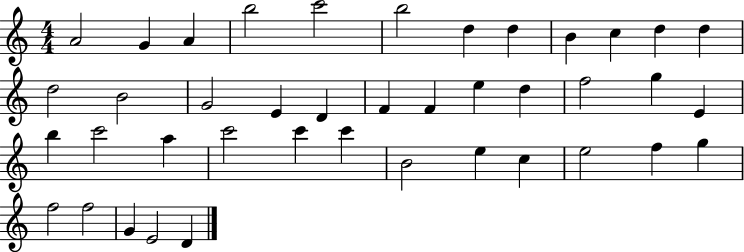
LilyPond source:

{
  \clef treble
  \numericTimeSignature
  \time 4/4
  \key c \major
  a'2 g'4 a'4 | b''2 c'''2 | b''2 d''4 d''4 | b'4 c''4 d''4 d''4 | \break d''2 b'2 | g'2 e'4 d'4 | f'4 f'4 e''4 d''4 | f''2 g''4 e'4 | \break b''4 c'''2 a''4 | c'''2 c'''4 c'''4 | b'2 e''4 c''4 | e''2 f''4 g''4 | \break f''2 f''2 | g'4 e'2 d'4 | \bar "|."
}